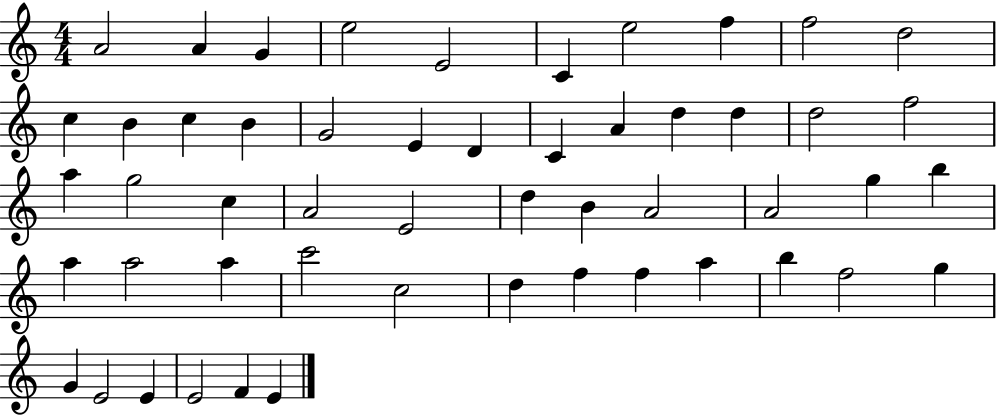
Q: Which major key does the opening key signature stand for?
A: C major